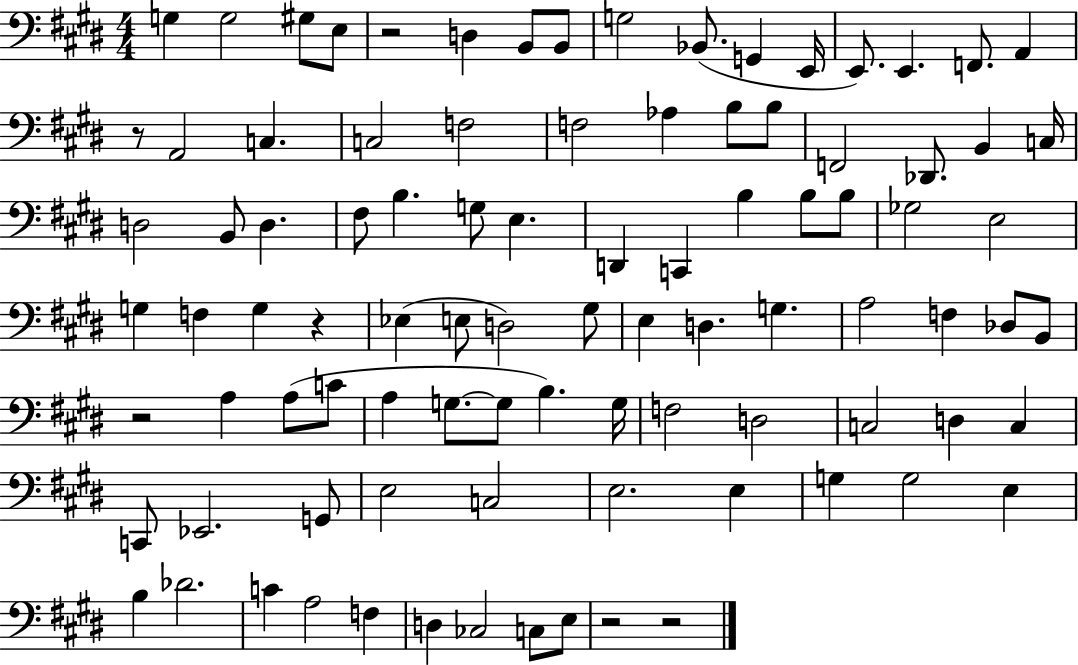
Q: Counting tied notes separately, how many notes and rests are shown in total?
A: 93